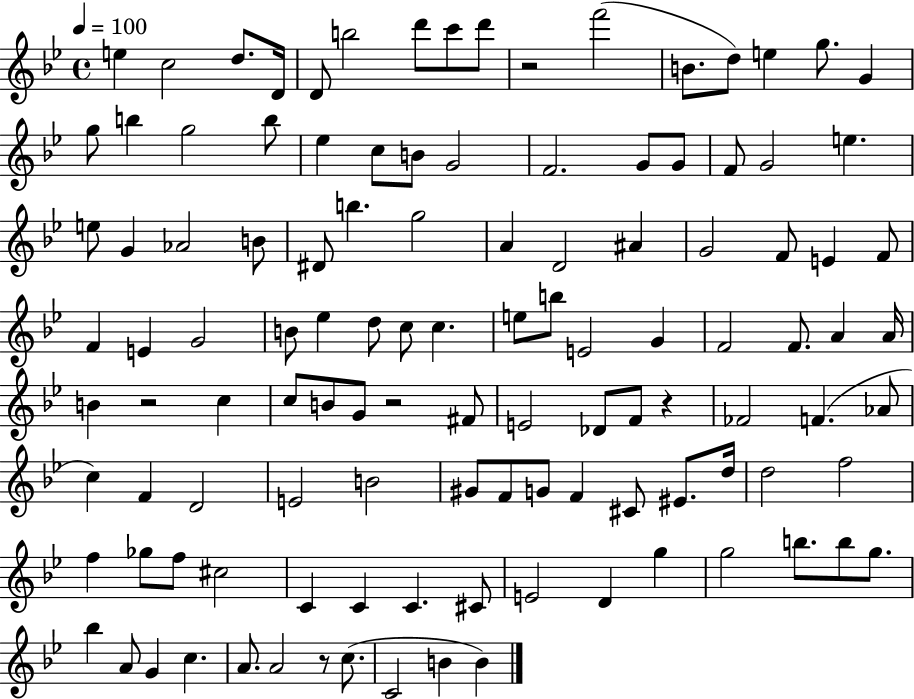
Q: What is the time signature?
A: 4/4